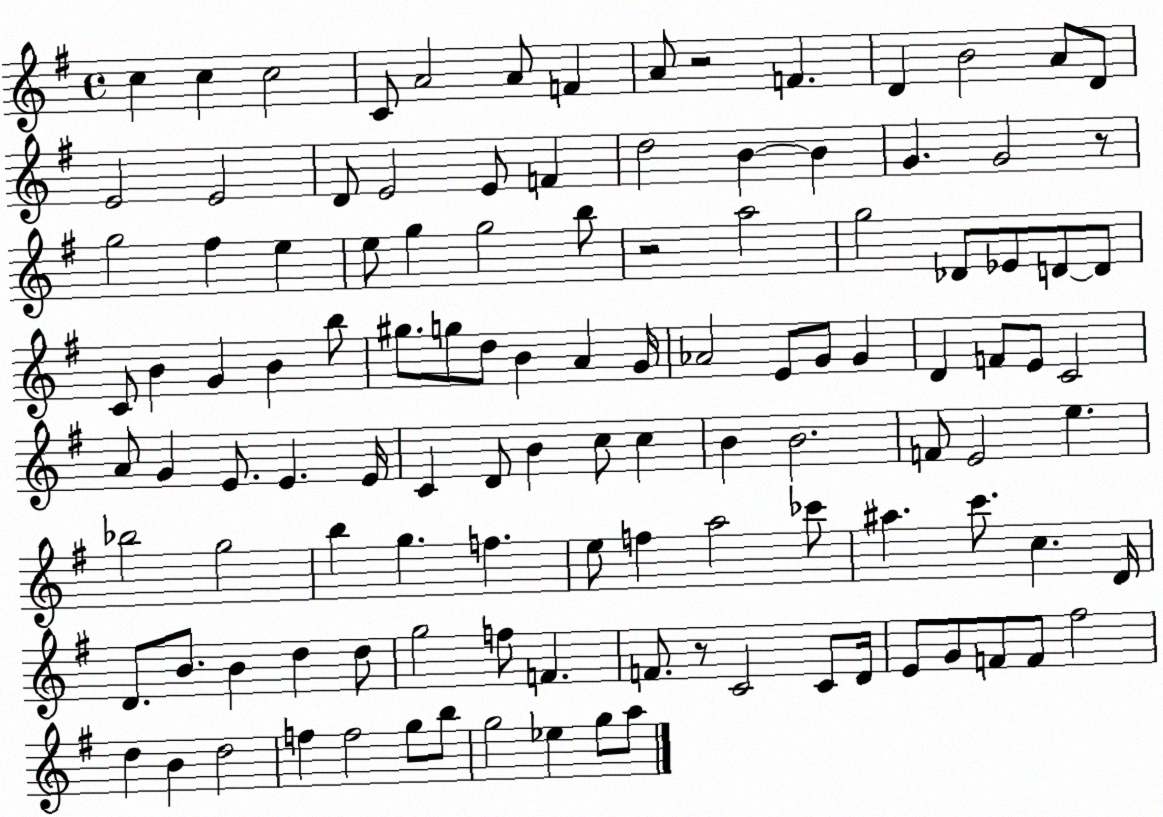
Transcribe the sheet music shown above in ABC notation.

X:1
T:
M:C
L:1/8
K:G
c2 c2 c4 | C A4 A =F2 | A z4 =F3 | D2 B4 A D |
E4 E4 | D E4 E =F2 | d4 B2- B2 | G3 G4 z |
g4 f2 e2 | e g2 g4 b | z4 a4 | g4 _D _E =D- =D |
C B2 G2 B2 b | ^g3/2 =g d B2 A2 =G/2 | _A4 E G G2 | D2 =F E C4 |
A G2 E3/2 E3 E/2 | C2 D B2 c c2 | B2 B6 | =F E4 e3 |
_b4 g4 | b2 g3 =f3 | e =f2 a4 _c' | ^a3 c'3/2 c3 D/2 |
D3/2 B3/2 B2 d2 d | g4 =f =F3 | =F3/2 z C4 C D/2 | E G =F =F ^f4 |
d2 B2 d4 | =f2 =f4 g b | g4 _e2 g a |]